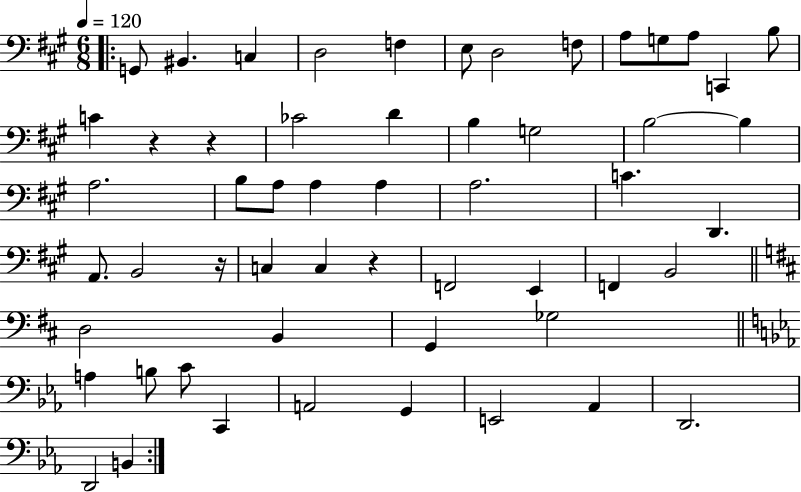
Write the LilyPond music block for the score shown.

{
  \clef bass
  \numericTimeSignature
  \time 6/8
  \key a \major
  \tempo 4 = 120
  \repeat volta 2 { \bar ".|:" g,8 bis,4. c4 | d2 f4 | e8 d2 f8 | a8 g8 a8 c,4 b8 | \break c'4 r4 r4 | ces'2 d'4 | b4 g2 | b2~ b4 | \break a2. | b8 a8 a4 a4 | a2. | c'4. d,4. | \break a,8. b,2 r16 | c4 c4 r4 | f,2 e,4 | f,4 b,2 | \break \bar "||" \break \key b \minor d2 b,4 | g,4 ges2 | \bar "||" \break \key ees \major a4 b8 c'8 c,4 | a,2 g,4 | e,2 aes,4 | d,2. | \break d,2 b,4 | }
}